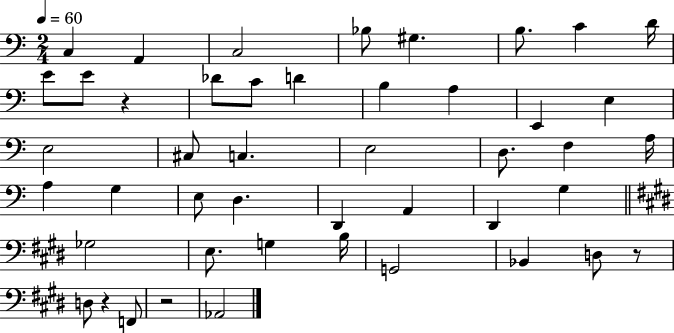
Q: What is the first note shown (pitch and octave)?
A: C3